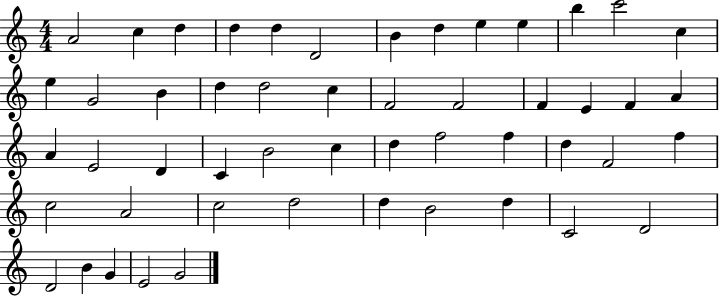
A4/h C5/q D5/q D5/q D5/q D4/h B4/q D5/q E5/q E5/q B5/q C6/h C5/q E5/q G4/h B4/q D5/q D5/h C5/q F4/h F4/h F4/q E4/q F4/q A4/q A4/q E4/h D4/q C4/q B4/h C5/q D5/q F5/h F5/q D5/q F4/h F5/q C5/h A4/h C5/h D5/h D5/q B4/h D5/q C4/h D4/h D4/h B4/q G4/q E4/h G4/h